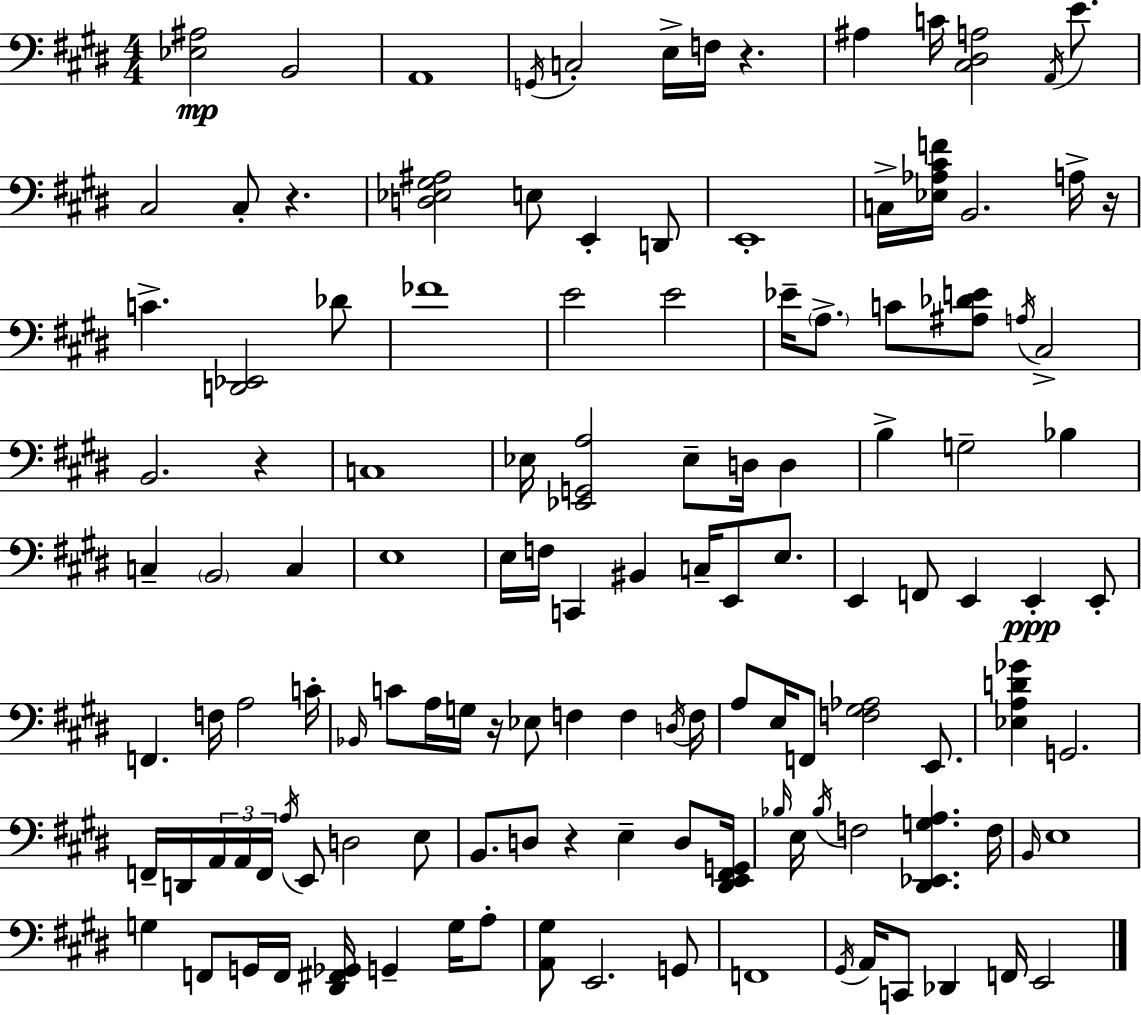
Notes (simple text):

[Eb3,A#3]/h B2/h A2/w {G2/s} C3/h E3/s F3/s R/q. A#3/q C4/s [C#3,D#3,A3]/h {A2/s} E4/e. C#3/h C#3/e R/q. [D3,Eb3,G#3,A#3]/h E3/e E2/q D2/e E2/w C3/s [Eb3,Ab3,C#4,F4]/s B2/h. A3/s R/s C4/q. [D2,Eb2]/h Db4/e Fb4/w E4/h E4/h Eb4/s A3/e. C4/e [A#3,Db4,E4]/e {A3/s} C#3/h B2/h. R/q C3/w Eb3/s [Eb2,G2,A3]/h Eb3/e D3/s D3/q B3/q G3/h Bb3/q C3/q B2/h C3/q E3/w E3/s F3/s C2/q B#2/q C3/s E2/e E3/e. E2/q F2/e E2/q E2/q E2/e F2/q. F3/s A3/h C4/s {Bb2/s} C4/e A3/s G3/s R/s Eb3/e F3/q F3/q {D3/s} F3/s A3/e E3/s F2/e [F3,G#3,Ab3]/h E2/e. [Eb3,A3,D4,Gb4]/q G2/h. F2/s D2/s 3(A2/s A2/s F2/s) {A3/s} E2/e D3/h E3/e B2/e. D3/e R/q E3/q D3/e [D#2,E2,F#2,G2]/s {Bb3/s} E3/s {Bb3/s} F3/h [D#2,Eb2,G3,A3]/q. F3/s {B2/s} E3/w G3/q F2/e G2/s F2/s [D#2,F#2,Gb2]/s G2/q G3/s A3/e [A2,G#3]/e E2/h. G2/e F2/w {G#2/s} A2/s C2/e Db2/q F2/s E2/h